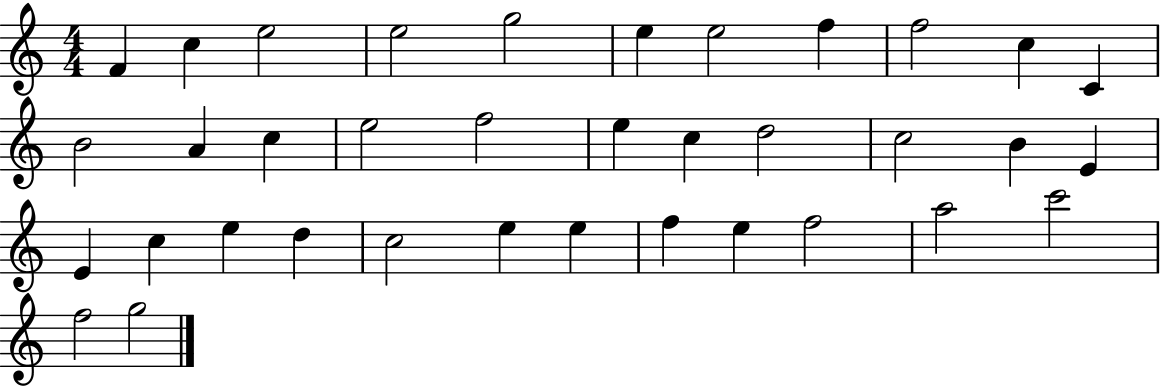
X:1
T:
M:4/4
L:1/8
K:C
F2 c2 e4 | e4 g4 | e2 e4 f2 | f4 c2 C2 |
B4 A2 c2 | e4 f4 | e2 c2 d4 | c4 B2 E2 |
E2 c2 e2 d2 | c4 e2 e2 | f2 e2 f4 | a4 c'4 |
f4 g4 |]